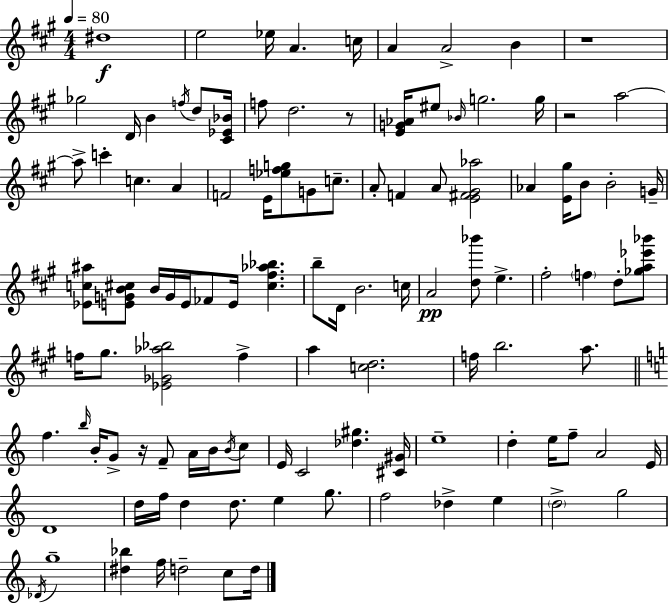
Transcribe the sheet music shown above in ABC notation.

X:1
T:
M:4/4
L:1/8
Q:1/4=80
K:A
!f!^d8 | e4 _e/2 A3 =c/2 | A2 !accent!A4 B2 | z8 |
_g4 D/2 B2 {/=f/2} d [C_E_B]/2 | =f d6 z | [E=G_A]/2 ^e {_B/2} =g6 =g/2 | z4 a4- |
!accent!a .=c'2 =c3 A2 | =F4 E/2 [_e=f=g] =G !tenuto!=c3/2 | .A =F2 A [E^FG_a]4 | _A2 [Eg]/2 B .B4 !tenuto!=G/2 |
[_E=c^a] [=E=GB^c] B/2 =G/2 =E/2 _F =E/2 [^c^f_a_b]3 | !tenuto!b D/2 B6 =c/2 | !pp!A4 [d_b'] !accent!e3 | .f4 =f2 .d [_ga_e'_b'] |
=f/2 g3/2 [_E_G_a_b]4 !accent!=f2 | a2 [=cd]6 | =f/2 b6 a3/2 ||
K:Am
f3 {b/2} .B/2 !accent!G z/2 !tenuto!F A/2 B/2 {/B/2} c | E/2 C4 [_d^g]3 [^C^G]/2 | !tenuto!e8 | .d2 e/2 !tenuto!f A4 E/2 |
D8 | d/2 f/2 d2 d3/2 e2 g3/2 | f4 !accent!_d2 e2 | !accent!d4 g4 |
{/_D/2} !tenuto!g8 | [^d_b]2 f/2 !tenuto!=d4 c =d/2 |]